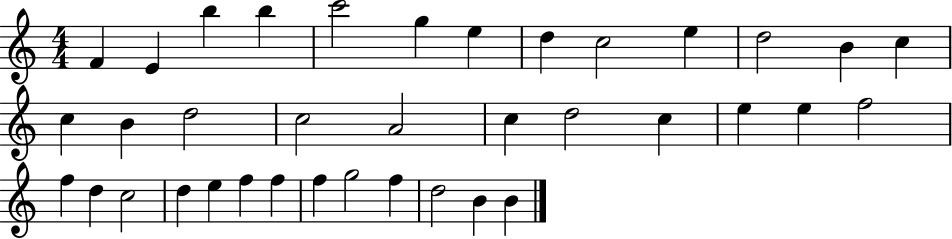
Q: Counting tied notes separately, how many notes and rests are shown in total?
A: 37